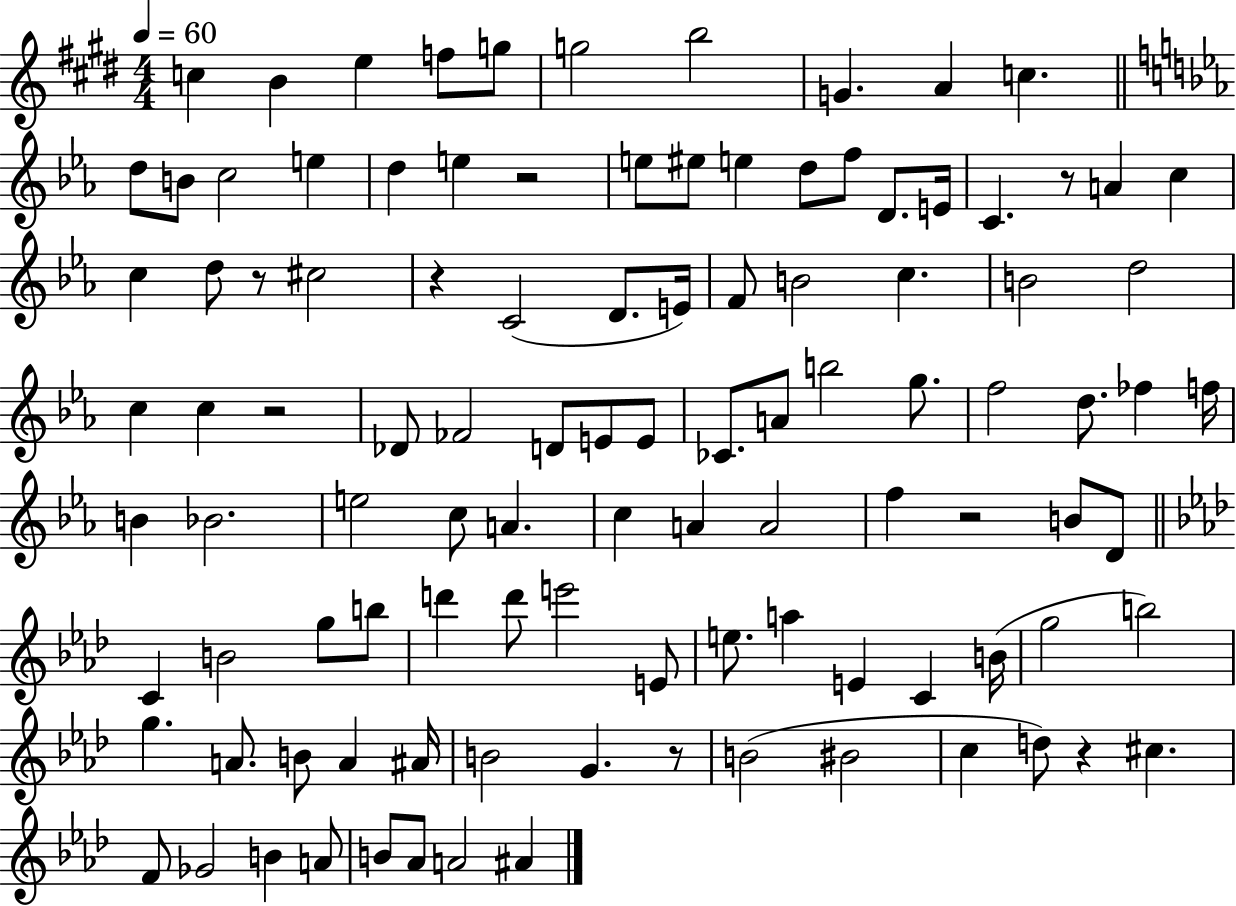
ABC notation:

X:1
T:
M:4/4
L:1/8
Q:1/4=60
K:E
=c2 B2 e2 =f =g | =g4 b4 | =G3 A2 =c3 ||
K:Eb
d =B c4 =e2 | d2 =e2 z4 | =e ^e =e2 d f D3/2 =E/2 | C3 z =A2 c2 |
c2 d z ^c4 | z2 (C4 D3/2 =E/2) | F =B4 c3 | =B4 d4 |
c2 c2 z4 | _D _F4 =D =E =E | _C3/2 =A =b4 g3/2 | f4 d3/2 _f2 =f/2 |
=B2 _B6 | =e4 c =A3 | c2 =A2 =A4 | f2 z4 =B D ||
K:Ab
C2 =B4 g =b | =d'2 =d' =e'4 =E | =e3/2 =a2 =E2 C2 (=B/2 | g4 =b4) |
g3 =A3/2 =B =A2 ^A/2 | =B4 G3 z | (=B4 ^B4 | c2 =d) z2 ^c3 |
F _G4 =B2 =A | =B A =A4 ^A2 |]